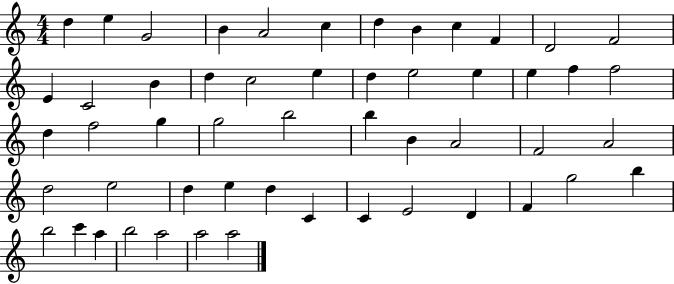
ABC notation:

X:1
T:
M:4/4
L:1/8
K:C
d2 e2 G4 | B2 A4 c2 | d2 B2 c2 F2 | D4 F4 |
E2 C4 B2 | d2 c4 e2 | d2 e4 e2 | e2 f2 f4 |
d2 f4 g2 | g4 b4 | b2 B2 A4 | F4 A4 |
d4 e4 | d2 e2 d2 C2 | C2 E4 D2 | F2 g4 b2 |
b4 c'2 a2 | b4 a4 | a4 a4 |]